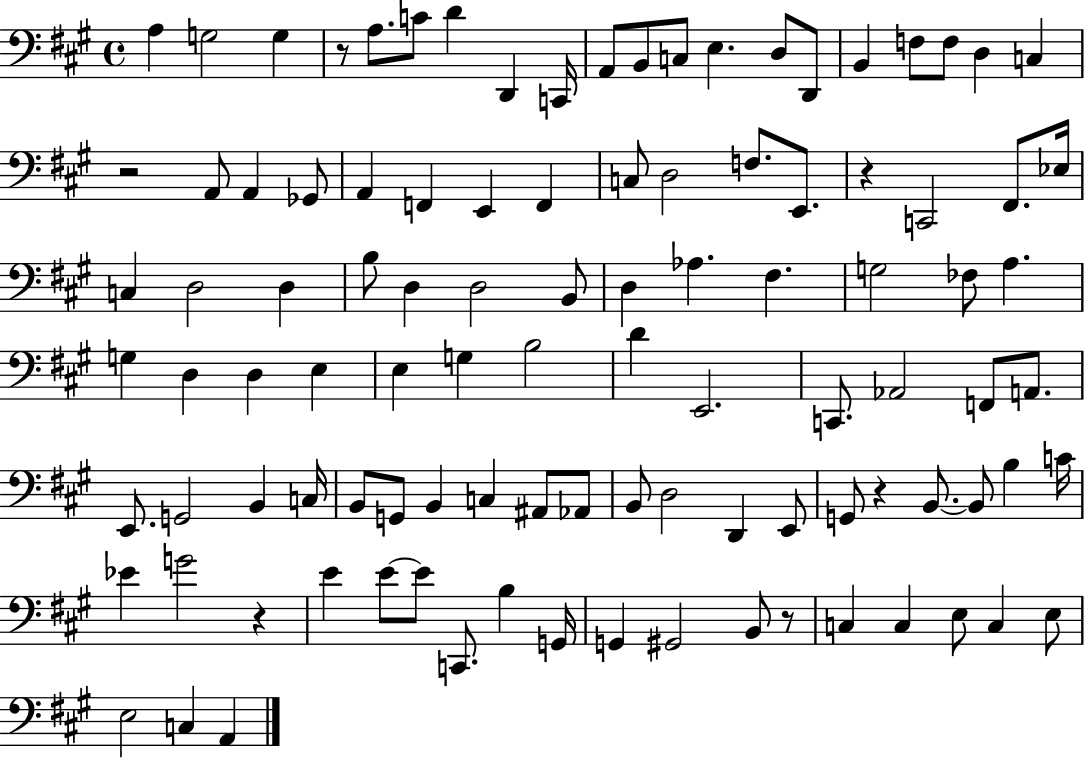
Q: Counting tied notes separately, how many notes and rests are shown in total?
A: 103